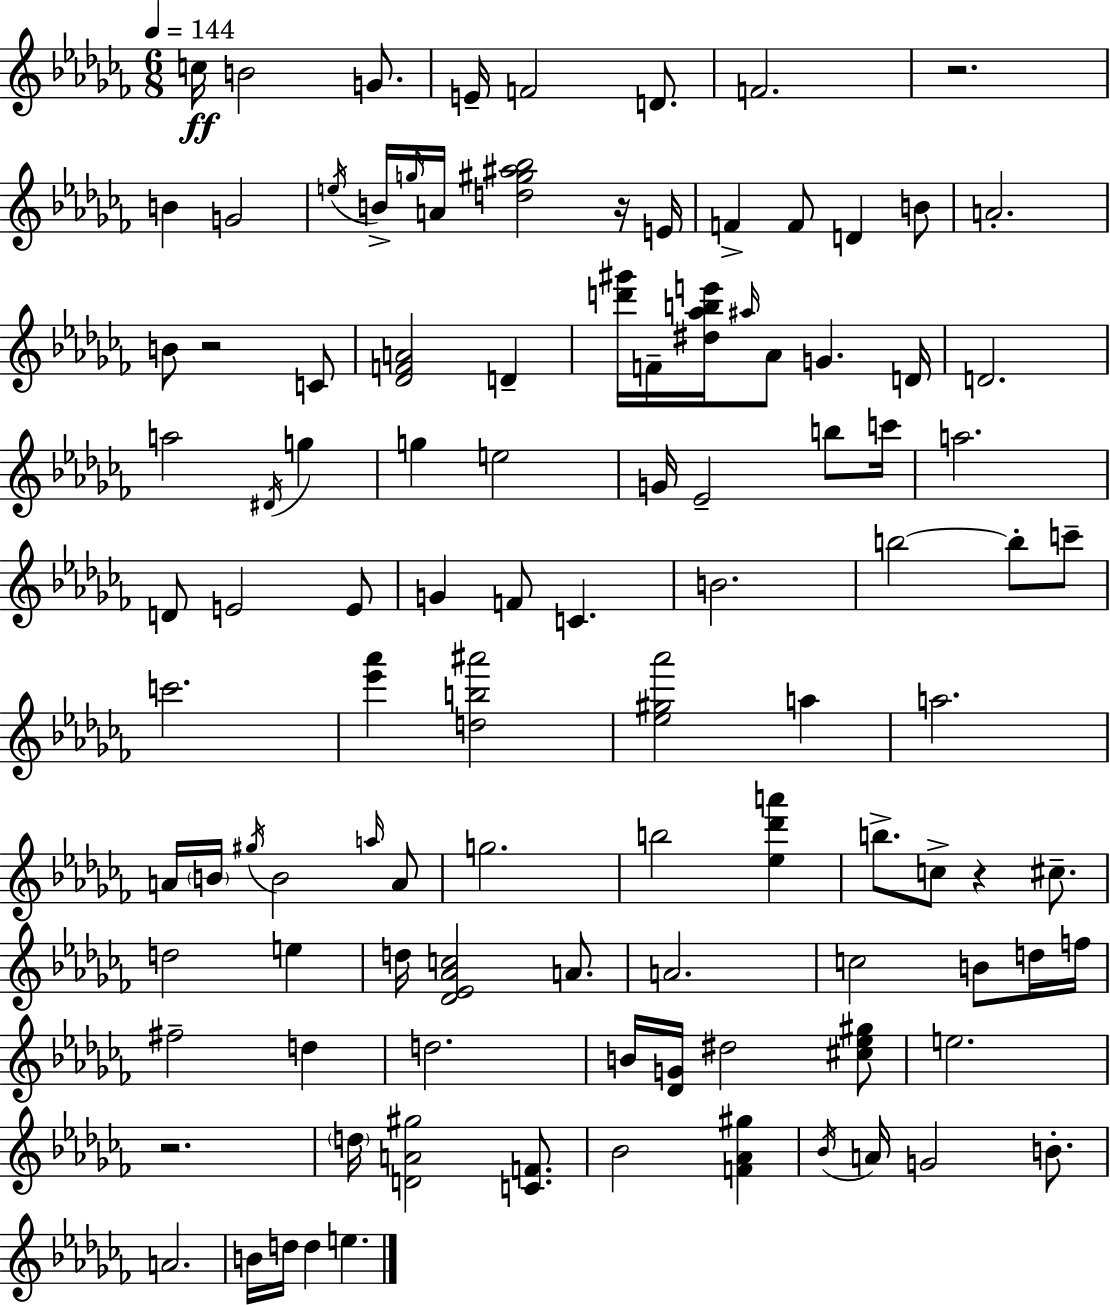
X:1
T:
M:6/8
L:1/8
Q:1/4=144
K:Abm
!ff!=c/2 =B4 =G3/2 | !tenuto!=E/2 =F4 =D3/2 | =F6 | z6 |
=B2 =G4 | {/=e/2} !accent!=B/2 {=g/2} =A/2 [=d^g^a_b]4 z/2 =E/2 | !accent!=F2 =F =D2 =B | .=A6 |
=B z4 =C | [D=F=A]4 !tenuto!=D2 | [=d'^g']/2 !tenuto!=F/2 [^da=b=e']/2 {^a/2} _A =G3 =D/2 | =D6 |
=a4 {/^D/2} =g2 | =g2 =e4 | =G/2 !tenuto!E4 =b =c'/2 | =a6 |
=D =E4 =E | =G2 =F =C3 | =B6 | =b4- .=b !tenuto!=c' |
=c'6 | [e'a']2 [=d=b^a']4 | [e^ga']4 =a2 | =a6 |
=A/2 =B/2 {/^g/2} =B4 {=a/2} =A | =g6 | =b4 [ed'=a']2 | !accent!=b3/2 !accent!=c z2 !tenuto!^c3/2 |
=d4 =e2 | =d/2 [_DEA=c]4 =A3/2 | =A6 | =c4 =B =d/2 =f/2 |
!tenuto!^f4 =d2 | =d6 | =B/2 [D=G]/2 ^d4 [^ce^g] | =e6 |
z6 | =d/2 [=D=A^g]4 [=C=F]3/2 | B4 [=FA^g]2 | {/B/2} =A/2 =G4 .=B3/2 |
=A6 | =B/2 =d/2 =d2 =e3 |]